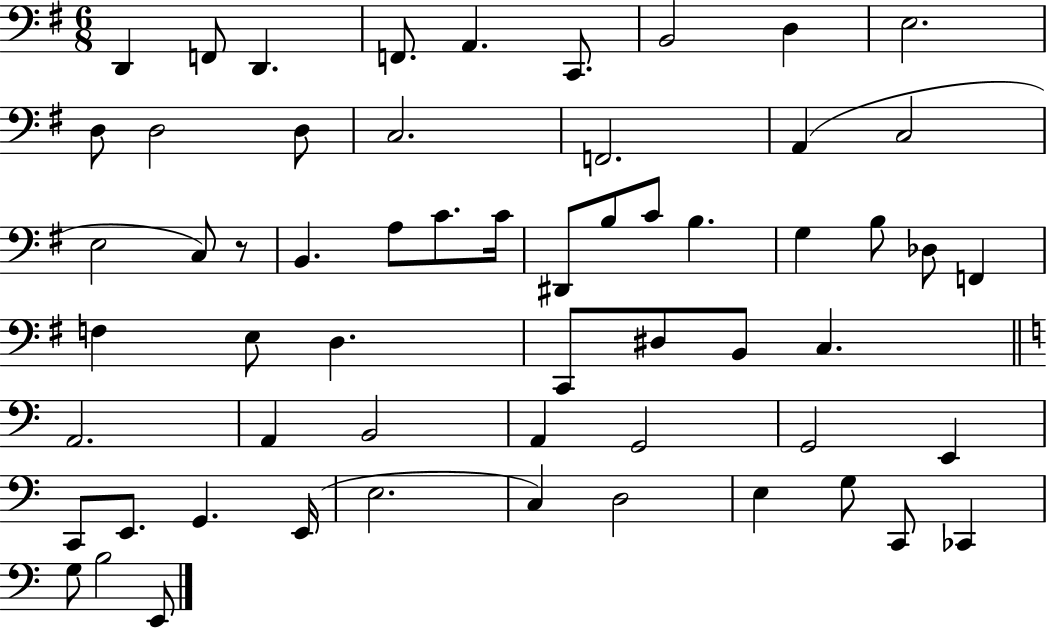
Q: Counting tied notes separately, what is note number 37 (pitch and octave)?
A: C3